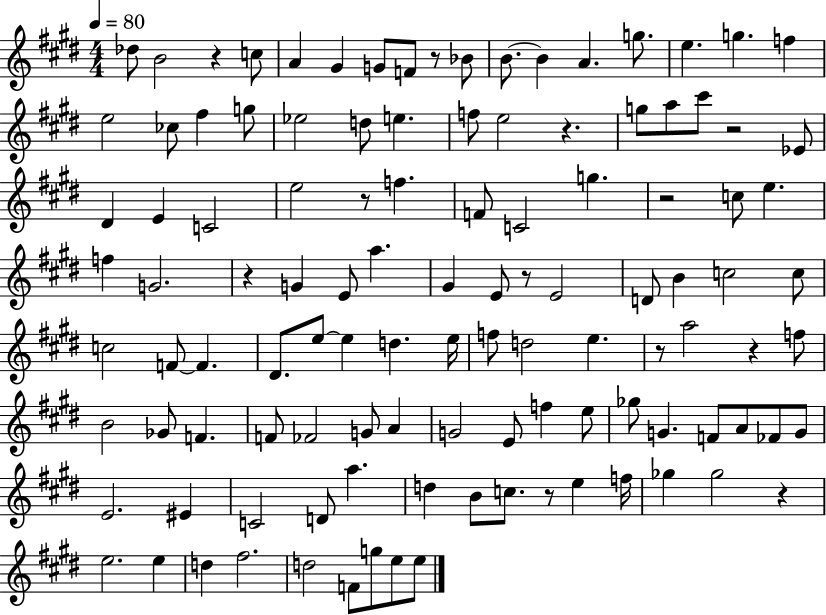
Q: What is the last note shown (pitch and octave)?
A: E5